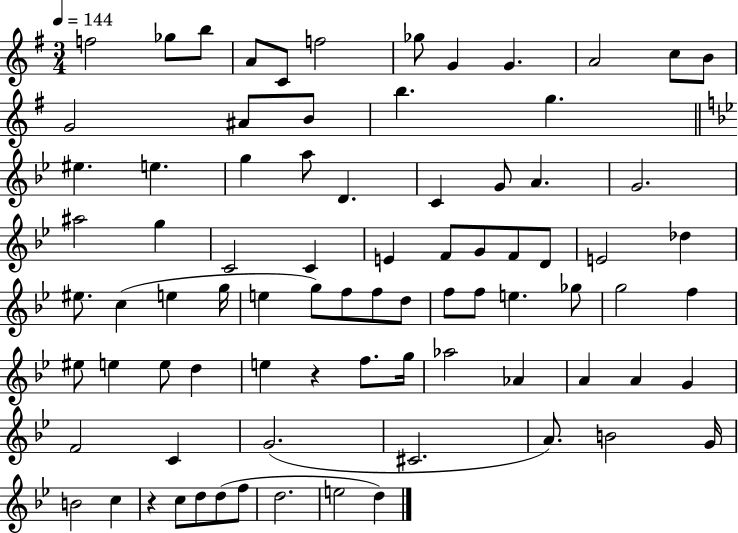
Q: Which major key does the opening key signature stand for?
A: G major